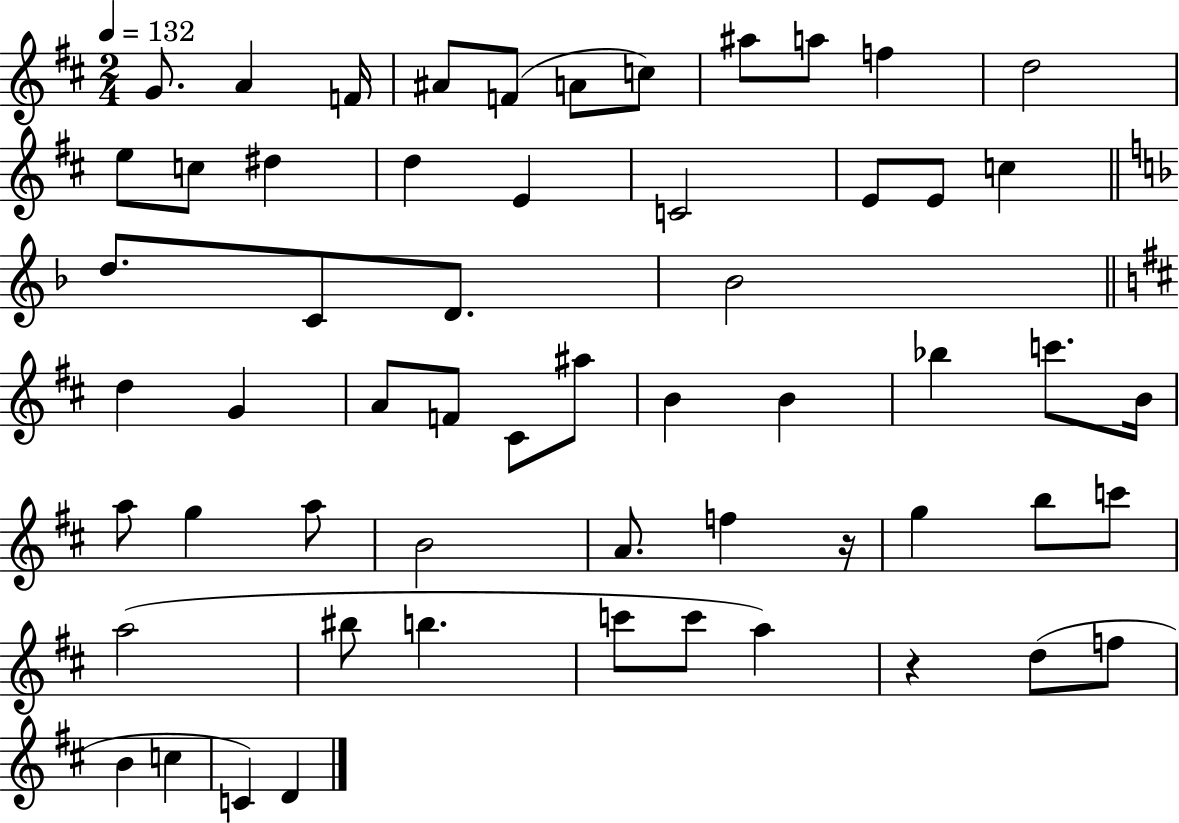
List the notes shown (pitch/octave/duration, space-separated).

G4/e. A4/q F4/s A#4/e F4/e A4/e C5/e A#5/e A5/e F5/q D5/h E5/e C5/e D#5/q D5/q E4/q C4/h E4/e E4/e C5/q D5/e. C4/e D4/e. Bb4/h D5/q G4/q A4/e F4/e C#4/e A#5/e B4/q B4/q Bb5/q C6/e. B4/s A5/e G5/q A5/e B4/h A4/e. F5/q R/s G5/q B5/e C6/e A5/h B#5/e B5/q. C6/e C6/e A5/q R/q D5/e F5/e B4/q C5/q C4/q D4/q